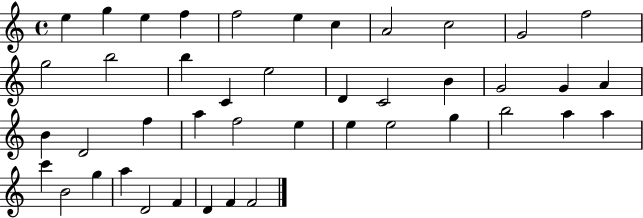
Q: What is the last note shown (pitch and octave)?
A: F4